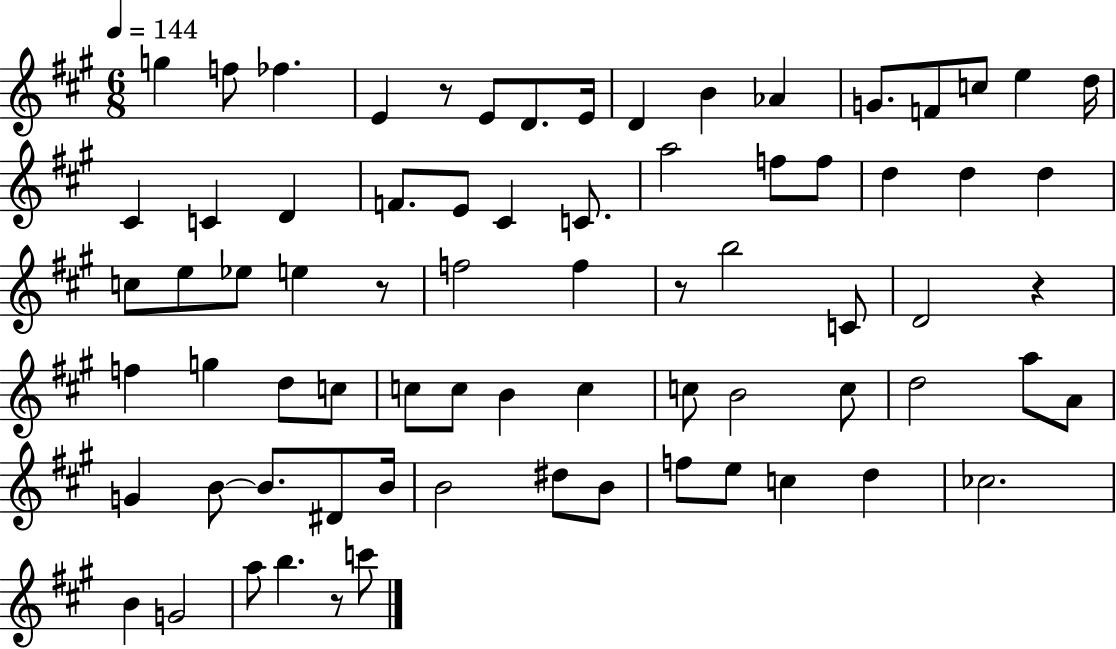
X:1
T:
M:6/8
L:1/8
Q:1/4=144
K:A
=g2 =f _f3 | E2 z E D3/2 E/2 | D2 B2 _A2 | =G3/2 =F =c e2 d/2 |
C2 =C2 D2 | =F3/2 E C2 =C3/2 | a4 =f =f | d2 d2 d2 |
=c e _e =e2 z | =f4 =f2 | z b4 =C | D4 z2 |
=f2 =g2 d =c | =c =c B2 =c2 | =c B4 =c | d4 a A |
=G2 B- B3/2 ^D B/2 | B4 ^d B | =f e =c2 d2 | _c6 |
B2 =G4 | a b3 z =c' |]